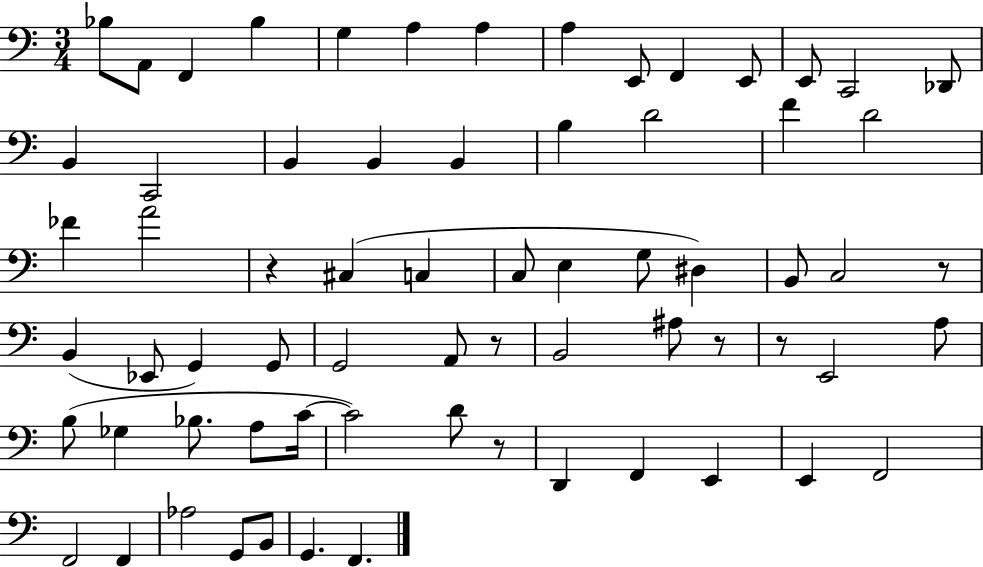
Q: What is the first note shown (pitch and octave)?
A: Bb3